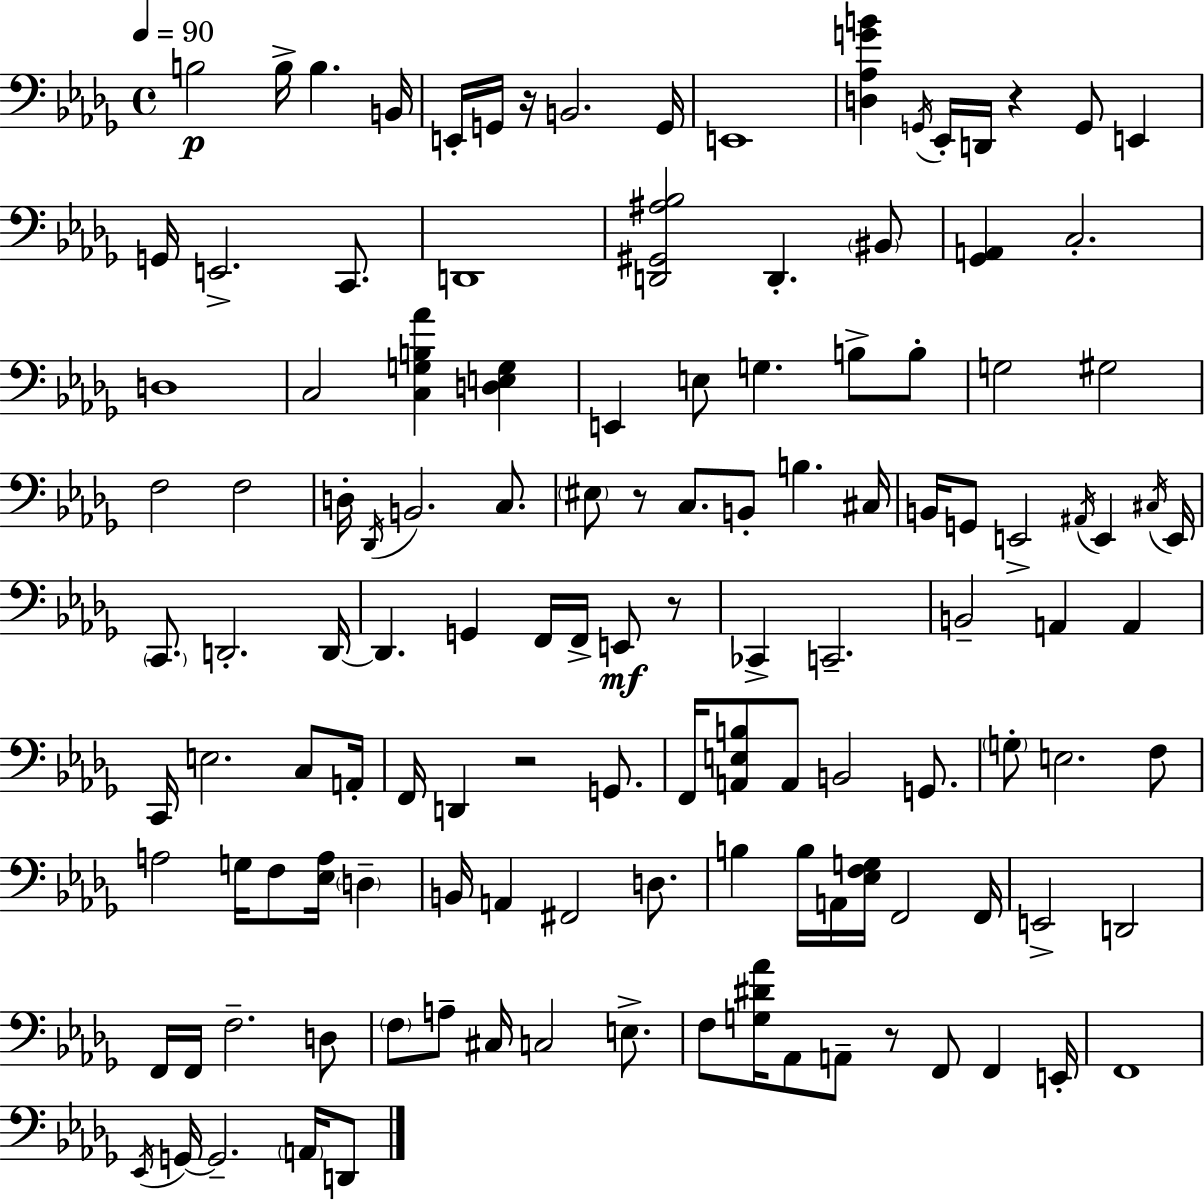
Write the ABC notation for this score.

X:1
T:
M:C
L:1/8
Q:1/4=90
K:Bbm clef=bass
!p!=B,4 !accent!=B,/2 =B,3 =B,,/2 | .=E,,/2 =G,,/2 z/2 =B,,6 =G,,/2 | =E,,8 | [=D,A,=G=B]2 {/=G,,/2} .E,,/2 =D,,/2 z2 =G,, =E,,2 |
=G,,/2 !accent!=E,,6 C,,3/2 | =D,,8 | [=D,,^G,,^A,B,]4 .=D,,3 ^B,, | [G,,=A,,]2 .C,6 |
=D,8 | C,4 [C,=G,=B,A]2 [=D,=E,=G,]2 | =E,,2 =E, =G,3 !accent!=B, .=B, | =G,4 ^G,4 |
F,4 F,4 | .=D,/2 {/_D,,/2} =B,,6 C,3/2 | ^E, z C,3/2 .=B,, =B,3 ^C,/2 | =B,,/2 =G,, !accent!=E,,4 {/^A,,/2} =E,,2 {/^C,/2} =E,,/2 |
C,,3/2 .=D,,6 =D,,/2- | =D,,3 =G,,2 F,,/2 !accent!F,,/2 !mf!=E,, z | !accent!_C,,2 !tenuto!=C,,6 | !tenuto!=B,,4 =A,,2 =A,,2 |
C,,/2 =E,6 C, .=A,,/2 | F,,/2 =D,,2 z4 =G,,3/2 | F,,/2 [=A,,=E,=B,] =A,, =B,,4 =G,,3/2 | .=G, =E,6 F, |
=A,4 =G,/2 F, [E,=A,]/2 !tenuto!=D,2 | =B,,/2 =A,,2 ^F,,4 =D,3/2 | =B,2 =B,/2 =A,,/2 [E,F,=G,]/2 F,,4 F,,/2 | !accent!=E,,4 =D,,4 |
F,,/2 F,,/2 !tenuto!F,6 =D, | F, !tenuto!=A, ^C,/2 =C,4 !accent!=E,3/2 | F, [=G,^DA]/2 A,, !tenuto!=A,, z F,, F,,2 .=E,,/2 | F,,8 |
{/E,,/2} =G,,/2- !tenuto!=G,,6 =A,,/2 =D,, |]